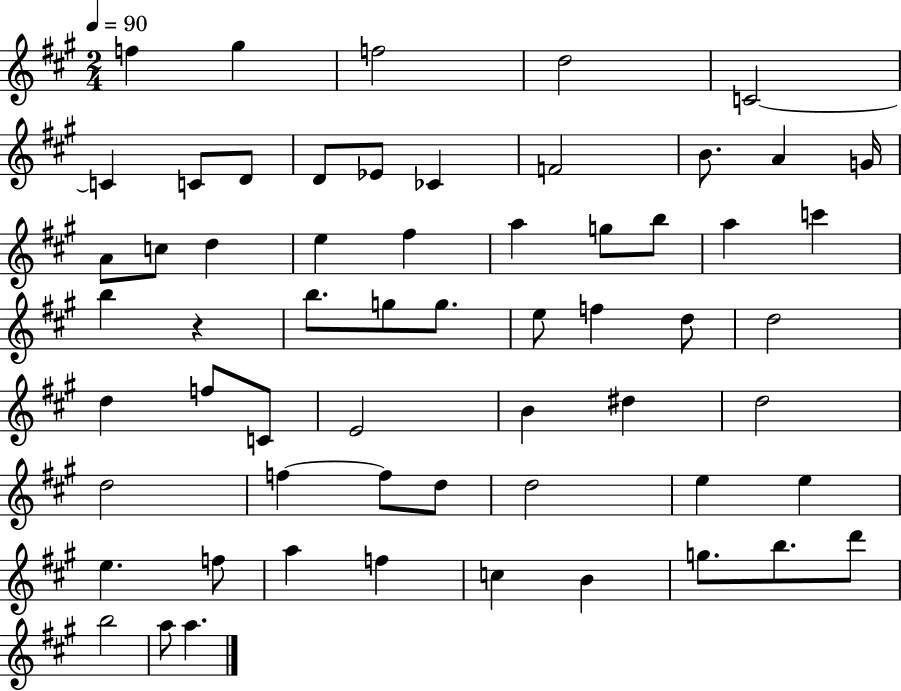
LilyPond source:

{
  \clef treble
  \numericTimeSignature
  \time 2/4
  \key a \major
  \tempo 4 = 90
  f''4 gis''4 | f''2 | d''2 | c'2~ | \break c'4 c'8 d'8 | d'8 ees'8 ces'4 | f'2 | b'8. a'4 g'16 | \break a'8 c''8 d''4 | e''4 fis''4 | a''4 g''8 b''8 | a''4 c'''4 | \break b''4 r4 | b''8. g''8 g''8. | e''8 f''4 d''8 | d''2 | \break d''4 f''8 c'8 | e'2 | b'4 dis''4 | d''2 | \break d''2 | f''4~ f''8 d''8 | d''2 | e''4 e''4 | \break e''4. f''8 | a''4 f''4 | c''4 b'4 | g''8. b''8. d'''8 | \break b''2 | a''8 a''4. | \bar "|."
}